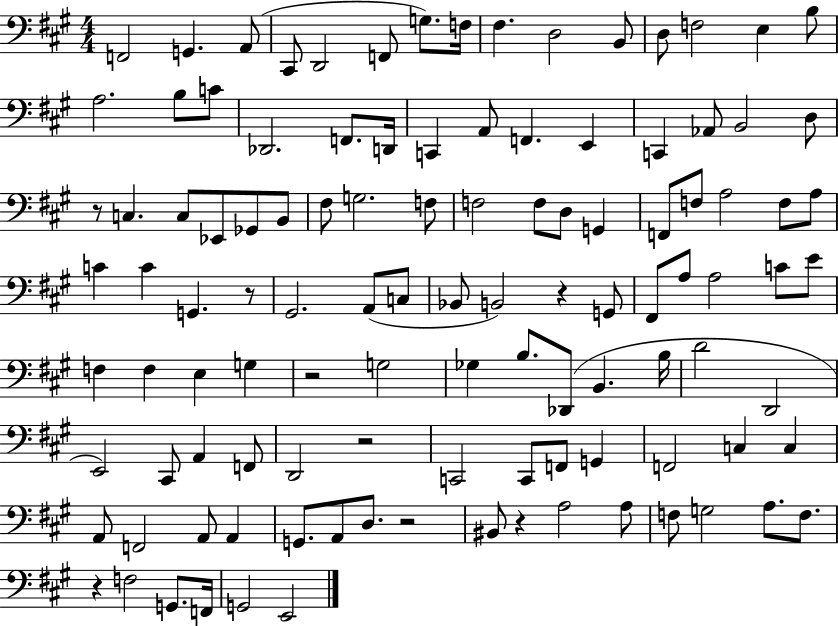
{
  \clef bass
  \numericTimeSignature
  \time 4/4
  \key a \major
  f,2 g,4. a,8( | cis,8 d,2 f,8 g8.) f16 | fis4. d2 b,8 | d8 f2 e4 b8 | \break a2. b8 c'8 | des,2. f,8. d,16 | c,4 a,8 f,4. e,4 | c,4 aes,8 b,2 d8 | \break r8 c4. c8 ees,8 ges,8 b,8 | fis8 g2. f8 | f2 f8 d8 g,4 | f,8 f8 a2 f8 a8 | \break c'4 c'4 g,4. r8 | gis,2. a,8( c8 | bes,8 b,2) r4 g,8 | fis,8 a8 a2 c'8 e'8 | \break f4 f4 e4 g4 | r2 g2 | ges4 b8. des,8( b,4. b16 | d'2 d,2 | \break e,2) cis,8 a,4 f,8 | d,2 r2 | c,2 c,8 f,8 g,4 | f,2 c4 c4 | \break a,8 f,2 a,8 a,4 | g,8. a,8 d8. r2 | bis,8 r4 a2 a8 | f8 g2 a8. f8. | \break r4 f2 g,8. f,16 | g,2 e,2 | \bar "|."
}